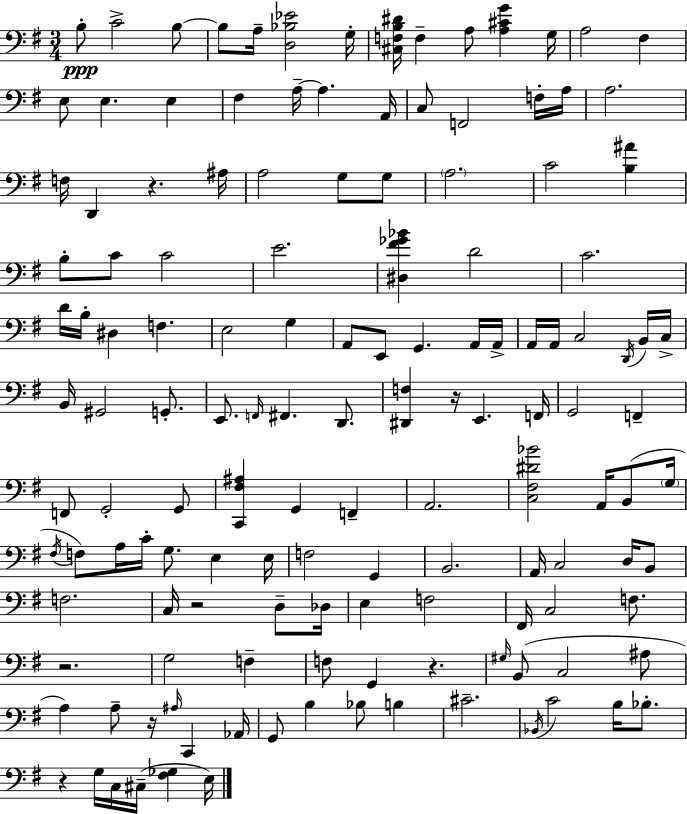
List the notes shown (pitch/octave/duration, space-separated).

B3/e C4/h B3/e B3/e A3/s [D3,Bb3,Eb4]/h G3/s [C#3,F3,B3,D#4]/s F3/q A3/e [A3,C#4,G4]/q G3/s A3/h F#3/q E3/e E3/q. E3/q F#3/q A3/s A3/q. A2/s C3/e F2/h F3/s A3/s A3/h. F3/s D2/q R/q. A#3/s A3/h G3/e G3/e A3/h. C4/h [B3,A#4]/q B3/e C4/e C4/h E4/h. [D#3,F#4,Gb4,Bb4]/q D4/h C4/h. D4/s B3/s D#3/q F3/q. E3/h G3/q A2/e E2/e G2/q. A2/s A2/s A2/s A2/s C3/h {D2/s} B2/s C3/s B2/s G#2/h G2/e. E2/e. {F2/s} F#2/q. D2/e. [D#2,F3]/q R/s E2/q. F2/s G2/h F2/q F2/e G2/h G2/e [C2,F#3,A#3]/q G2/q F2/q A2/h. [C3,F#3,D#4,Bb4]/h A2/s B2/e G3/s {F#3/s} F3/e A3/s C4/s G3/e. E3/q E3/s F3/h G2/q B2/h. A2/s C3/h D3/s B2/e F3/h. C3/s R/h D3/e Db3/s E3/q F3/h F#2/s C3/h F3/e. R/h. G3/h F3/q F3/e G2/q R/q. {G#3/s} B2/e C3/h A#3/e A3/q A3/e R/s {A#3/s} C2/q Ab2/s G2/e B3/q Bb3/e B3/q C#4/h. {Bb2/s} C4/h B3/s Bb3/e. R/q G3/s C3/s C#3/s [F#3,Gb3]/q E3/s